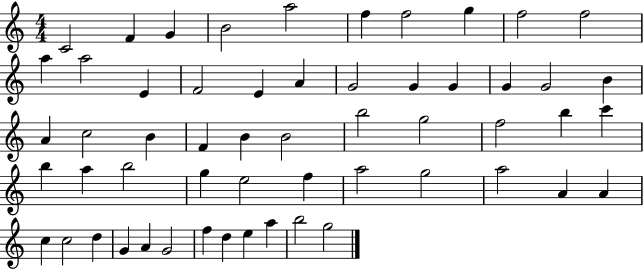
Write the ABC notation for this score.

X:1
T:
M:4/4
L:1/8
K:C
C4 F2 G2 | B4 a4 | f2 f4 g2 | f4 f4 |
a2 a4 E2 | F4 E2 A2 | G4 G2 G2 | G2 G4 B2 |
A2 c4 B2 | F2 B2 B4 | b4 g4 | f4 b2 c'2 |
b2 a2 b4 | g2 e4 f2 | a4 g4 | a4 A2 A2 |
c2 c4 d2 | G2 A2 G4 | f2 d2 e2 a2 | b4 g4 |]